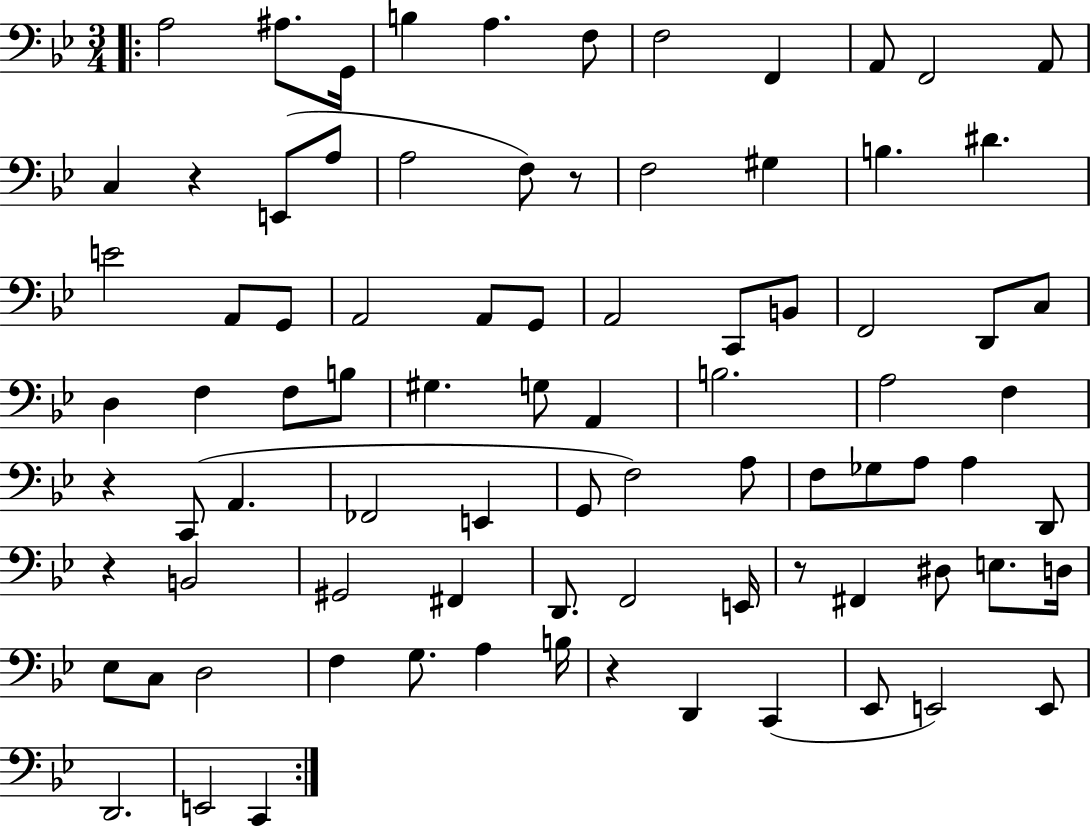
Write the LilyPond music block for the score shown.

{
  \clef bass
  \numericTimeSignature
  \time 3/4
  \key bes \major
  \repeat volta 2 { \bar ".|:" a2 ais8. g,16 | b4 a4. f8 | f2 f,4 | a,8 f,2 a,8 | \break c4 r4 e,8( a8 | a2 f8) r8 | f2 gis4 | b4. dis'4. | \break e'2 a,8 g,8 | a,2 a,8 g,8 | a,2 c,8 b,8 | f,2 d,8 c8 | \break d4 f4 f8 b8 | gis4. g8 a,4 | b2. | a2 f4 | \break r4 c,8( a,4. | fes,2 e,4 | g,8 f2) a8 | f8 ges8 a8 a4 d,8 | \break r4 b,2 | gis,2 fis,4 | d,8. f,2 e,16 | r8 fis,4 dis8 e8. d16 | \break ees8 c8 d2 | f4 g8. a4 b16 | r4 d,4 c,4( | ees,8 e,2) e,8 | \break d,2. | e,2 c,4 | }
}